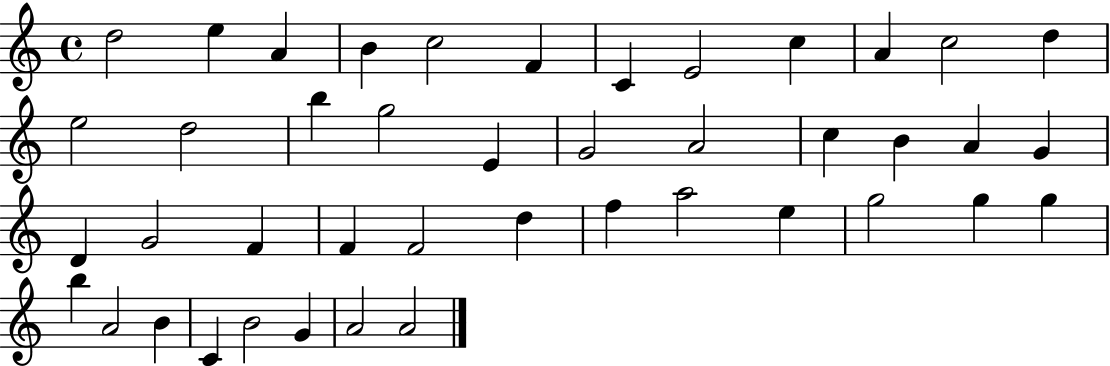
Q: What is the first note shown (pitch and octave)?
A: D5